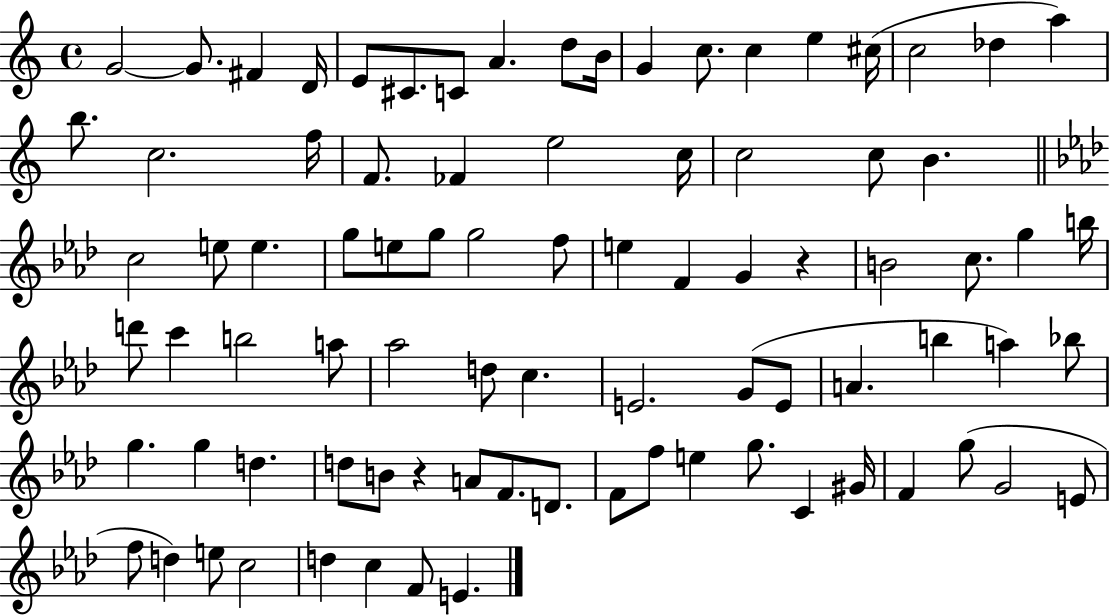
G4/h G4/e. F#4/q D4/s E4/e C#4/e. C4/e A4/q. D5/e B4/s G4/q C5/e. C5/q E5/q C#5/s C5/h Db5/q A5/q B5/e. C5/h. F5/s F4/e. Fb4/q E5/h C5/s C5/h C5/e B4/q. C5/h E5/e E5/q. G5/e E5/e G5/e G5/h F5/e E5/q F4/q G4/q R/q B4/h C5/e. G5/q B5/s D6/e C6/q B5/h A5/e Ab5/h D5/e C5/q. E4/h. G4/e E4/e A4/q. B5/q A5/q Bb5/e G5/q. G5/q D5/q. D5/e B4/e R/q A4/e F4/e. D4/e. F4/e F5/e E5/q G5/e. C4/q G#4/s F4/q G5/e G4/h E4/e F5/e D5/q E5/e C5/h D5/q C5/q F4/e E4/q.